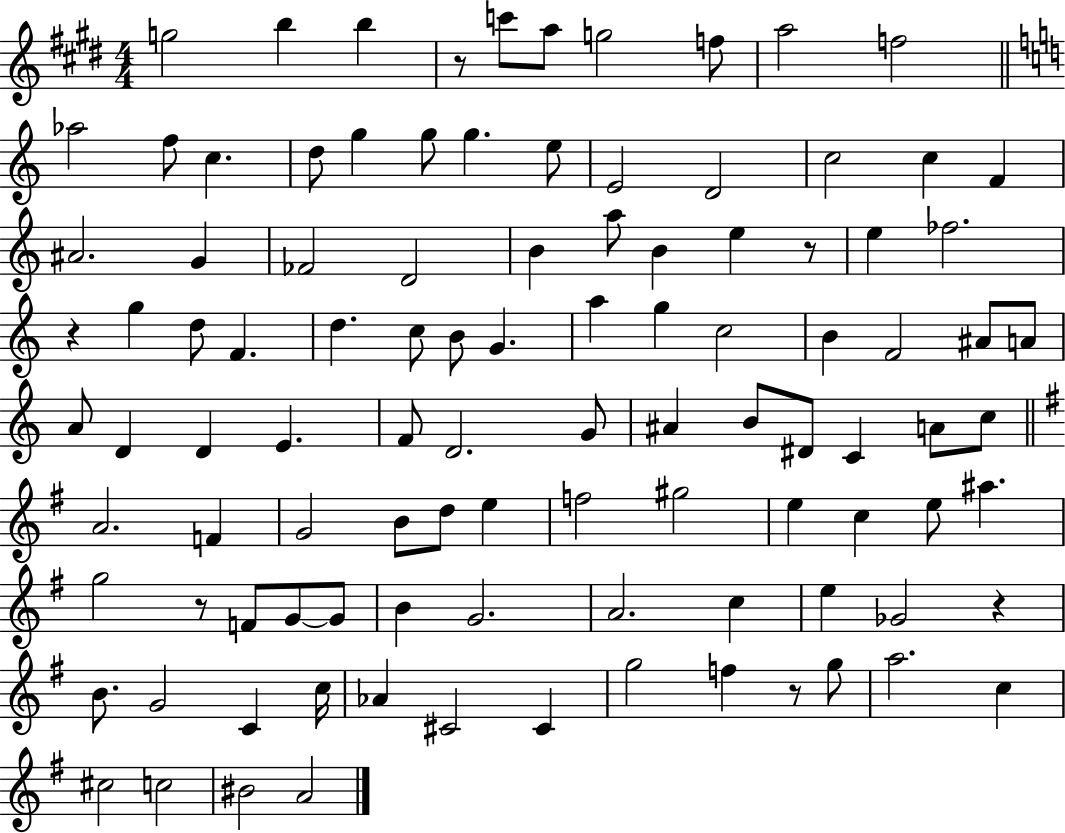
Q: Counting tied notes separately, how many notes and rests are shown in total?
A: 103